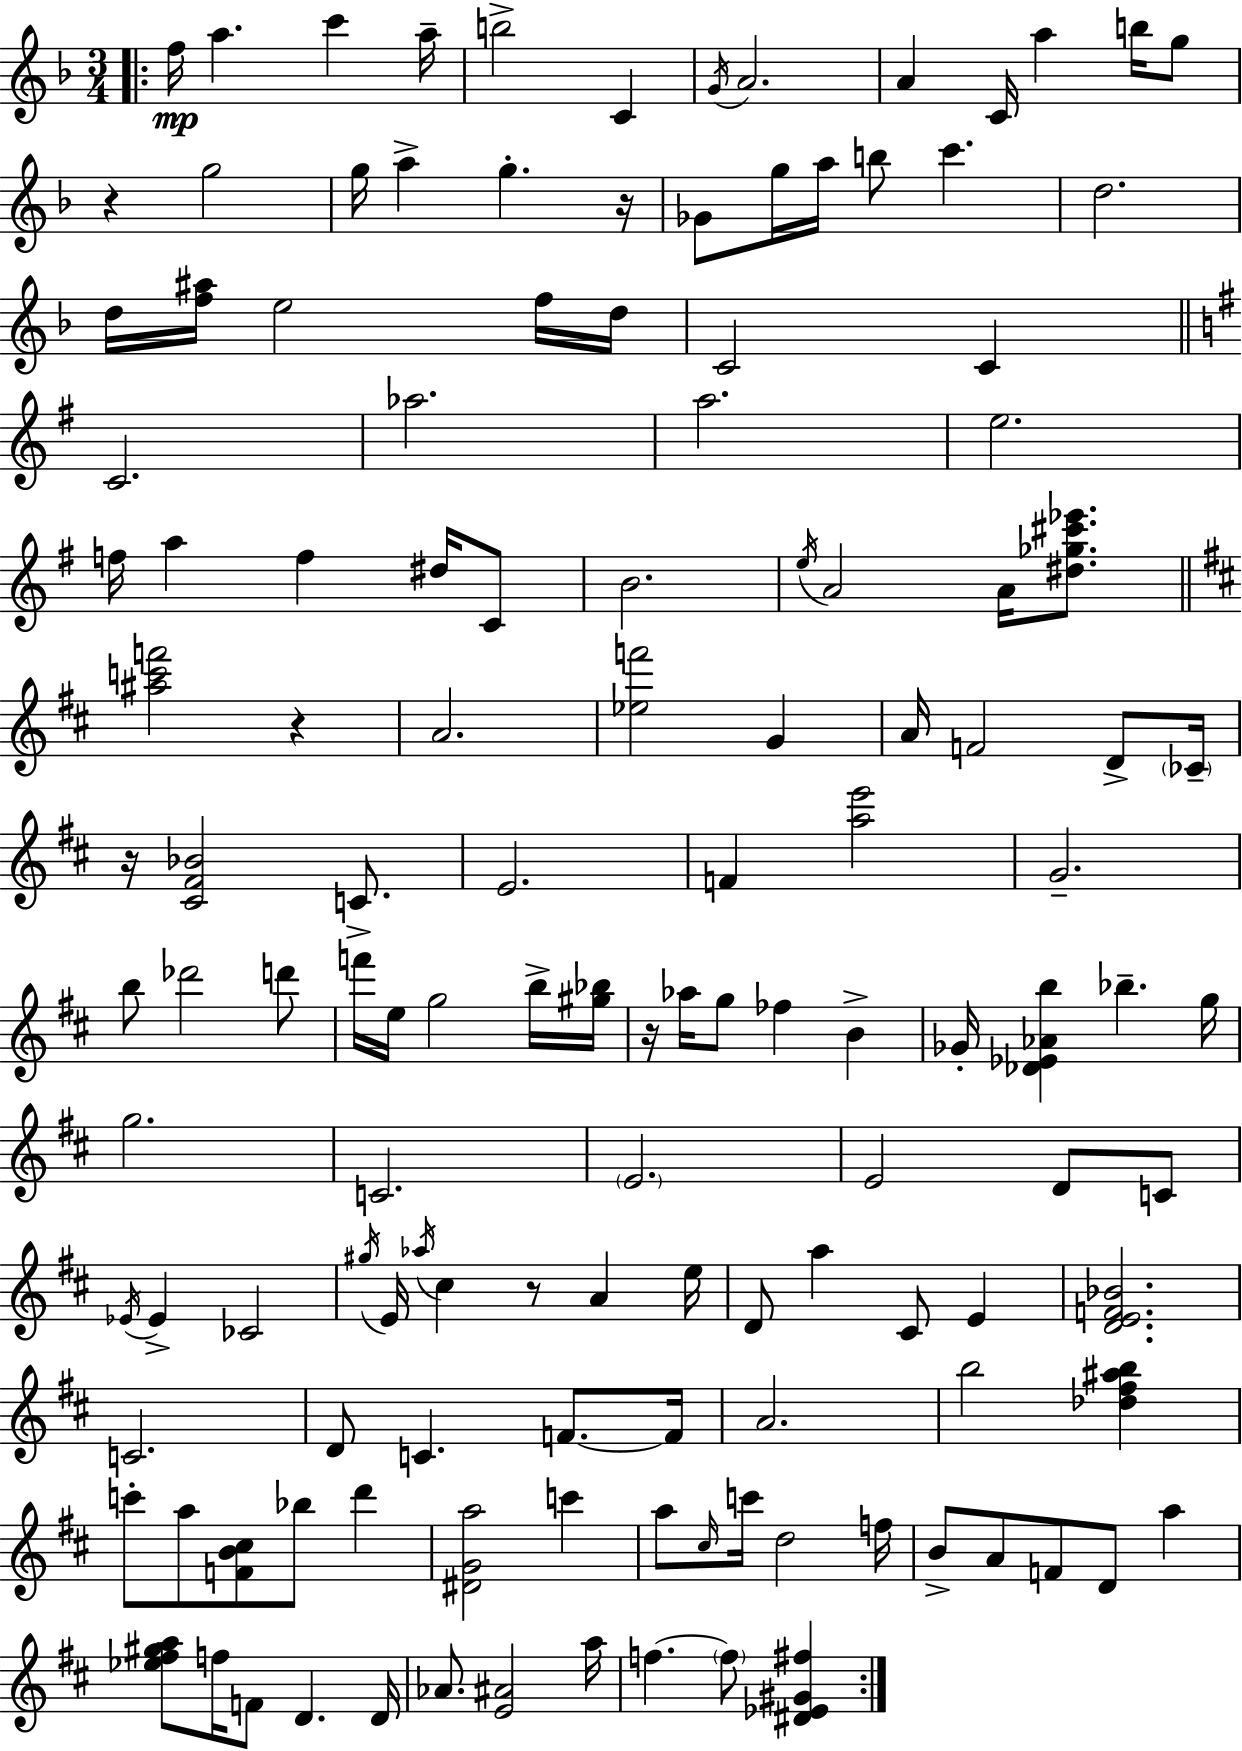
{
  \clef treble
  \numericTimeSignature
  \time 3/4
  \key d \minor
  \repeat volta 2 { \bar ".|:" f''16\mp a''4. c'''4 a''16-- | b''2-> c'4 | \acciaccatura { g'16 } a'2. | a'4 c'16 a''4 b''16 g''8 | \break r4 g''2 | g''16 a''4-> g''4.-. r16 | ges'8 g''16 a''16 b''8 c'''4. | d''2. | \break d''16 <f'' ais''>16 e''2 f''16 d''16 | c'2 c'4 | \bar "||" \break \key g \major c'2. | aes''2. | a''2. | e''2. | \break f''16 a''4 f''4 dis''16 c'8 | b'2. | \acciaccatura { e''16 } a'2 a'16 <dis'' ges'' cis''' ees'''>8. | \bar "||" \break \key d \major <ais'' c''' f'''>2 r4 | a'2. | <ees'' f'''>2 g'4 | a'16 f'2 d'8-> \parenthesize ces'16-- | \break r16 <cis' fis' bes'>2 c'8.-> | e'2. | f'4 <a'' e'''>2 | g'2.-- | \break b''8 des'''2 d'''8 | f'''16 e''16 g''2 b''16-> <gis'' bes''>16 | r16 aes''16 g''8 fes''4 b'4-> | ges'16-. <des' ees' aes' b''>4 bes''4.-- g''16 | \break g''2. | c'2. | \parenthesize e'2. | e'2 d'8 c'8 | \break \acciaccatura { ees'16 } ees'4-> ces'2 | \acciaccatura { gis''16 } e'16 \acciaccatura { aes''16 } cis''4 r8 a'4 e''16 | d'8 a''4 cis'8 e'4 | <d' e' f' bes'>2. | \break c'2. | d'8 c'4. f'8.~ f'16 | a'2. | b''2 <des'' fis'' ais'' b''>4 | \break c'''8-. a''8 <f' b' cis''>8 bes''8 d'''4 | <dis' g' a''>2 c'''4 | a''8 \grace { cis''16 } c'''16 d''2 f''16 | b'8-> a'8 f'8 d'8 a''4 | \break <ees'' fis'' gis'' a''>8 f''16 f'8 d'4. d'16 | aes'8. <e' ais'>2 a''16 | f''4.~ \parenthesize f''8 <dis' ees' gis' fis''>4 | }
}